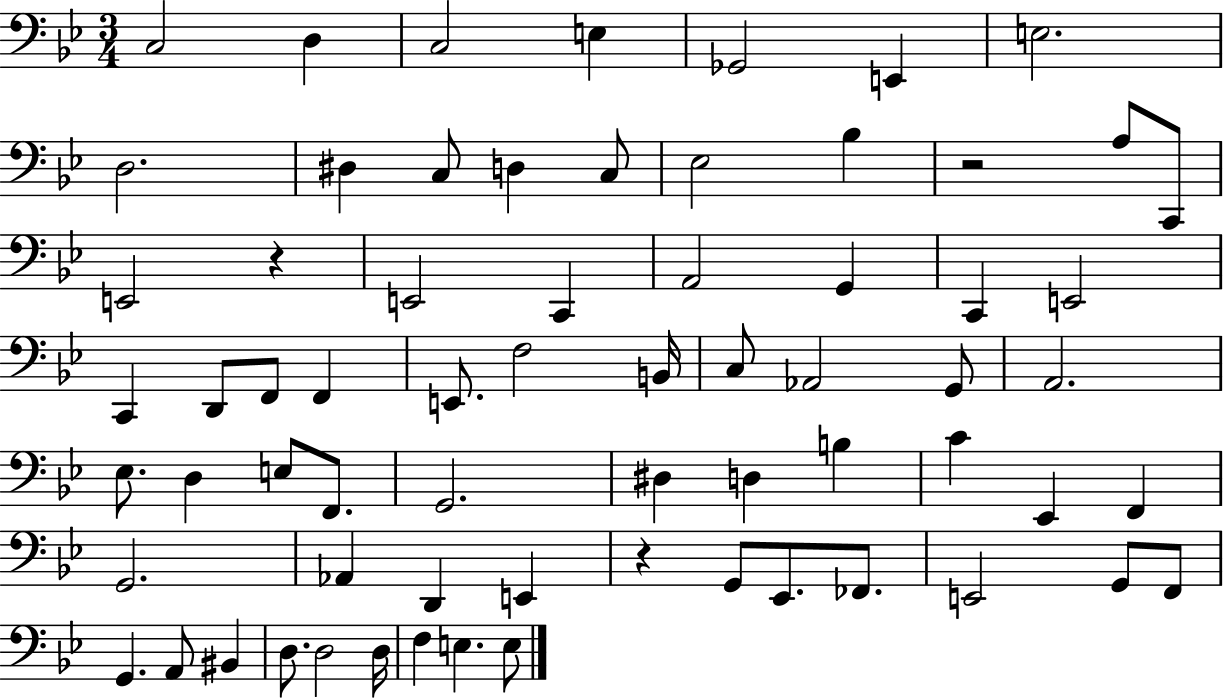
C3/h D3/q C3/h E3/q Gb2/h E2/q E3/h. D3/h. D#3/q C3/e D3/q C3/e Eb3/h Bb3/q R/h A3/e C2/e E2/h R/q E2/h C2/q A2/h G2/q C2/q E2/h C2/q D2/e F2/e F2/q E2/e. F3/h B2/s C3/e Ab2/h G2/e A2/h. Eb3/e. D3/q E3/e F2/e. G2/h. D#3/q D3/q B3/q C4/q Eb2/q F2/q G2/h. Ab2/q D2/q E2/q R/q G2/e Eb2/e. Fb2/e. E2/h G2/e F2/e G2/q. A2/e B#2/q D3/e. D3/h D3/s F3/q E3/q. E3/e